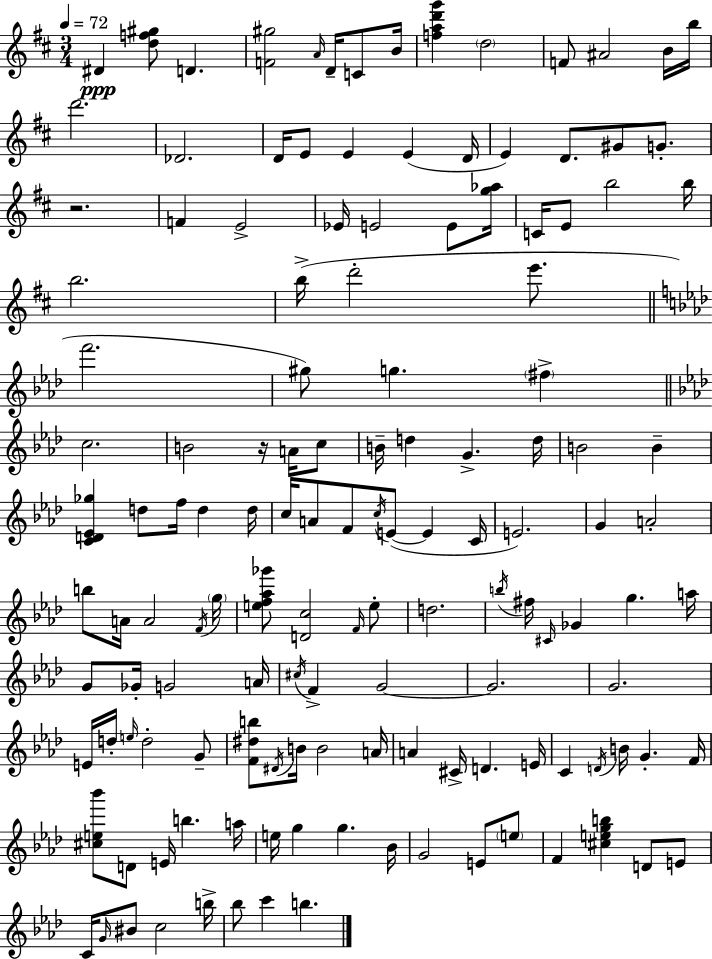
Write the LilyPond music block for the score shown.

{
  \clef treble
  \numericTimeSignature
  \time 3/4
  \key d \major
  \tempo 4 = 72
  dis'4\ppp <d'' f'' gis''>8 d'4. | <f' gis''>2 \grace { a'16 } d'16-- c'8 b'16 | <f'' a'' d''' g'''>4 \parenthesize d''2 | f'8 ais'2 b'16 b''16 | \break d'''2. | des'2. | d'16 e'8 e'4 e'4( d'16 | e'4) d'8. gis'8 g'8.-. | \break r2. | f'4 e'2-> | ees'16 e'2 e'8 <g'' aes''>16 | c'16 e'8 b''2 b''16 | \break b''2. | b''16->( d'''2-. e'''8. | \bar "||" \break \key aes \major f'''2. | gis''8) g''4. \parenthesize fis''4-> | \bar "||" \break \key aes \major c''2. | b'2 r16 a'16 c''8 | b'16-- d''4 g'4.-> d''16 | b'2 b'4-- | \break <c' d' ees' ges''>4 d''8 f''16 d''4 d''16 | c''16 a'8 f'8 \acciaccatura { c''16 }( e'8~ e'4 c'16 | e'2.) | g'4 a'2-. | \break b''8 a'16 a'2 \acciaccatura { f'16 } \parenthesize g''16 | <e'' f'' aes'' ges'''>8 <d' c''>2 \grace { f'16 } e''8-. | d''2. | \acciaccatura { b''16 } fis''16 \grace { cis'16 } ges'4 g''4. a''16 | \break g'8 ges'16-. g'2 a'16 | \acciaccatura { cis''16 } f'4-> g'2~ | g'2. | g'2. | \break e'16 d''16-. \grace { e''16 } d''2-. g'8-- | <f' dis'' b''>8 \acciaccatura { dis'16 } b'16 b'2 a'16 | a'4 cis'16-> d'4. e'16 | c'4 \acciaccatura { d'16 } b'16 g'4.-. f'16 | \break <cis'' e'' bes'''>8 d'8 e'16 b''4. a''16 | e''16 g''4 g''4. bes'16 | g'2 e'8 \parenthesize e''8 | f'4 <cis'' e'' g'' b''>4 d'8 e'8 | \break c'16 \grace { g'16 } bis'8 c''2 b''16-> | bes''8 c'''4 b''4. | \bar "|."
}